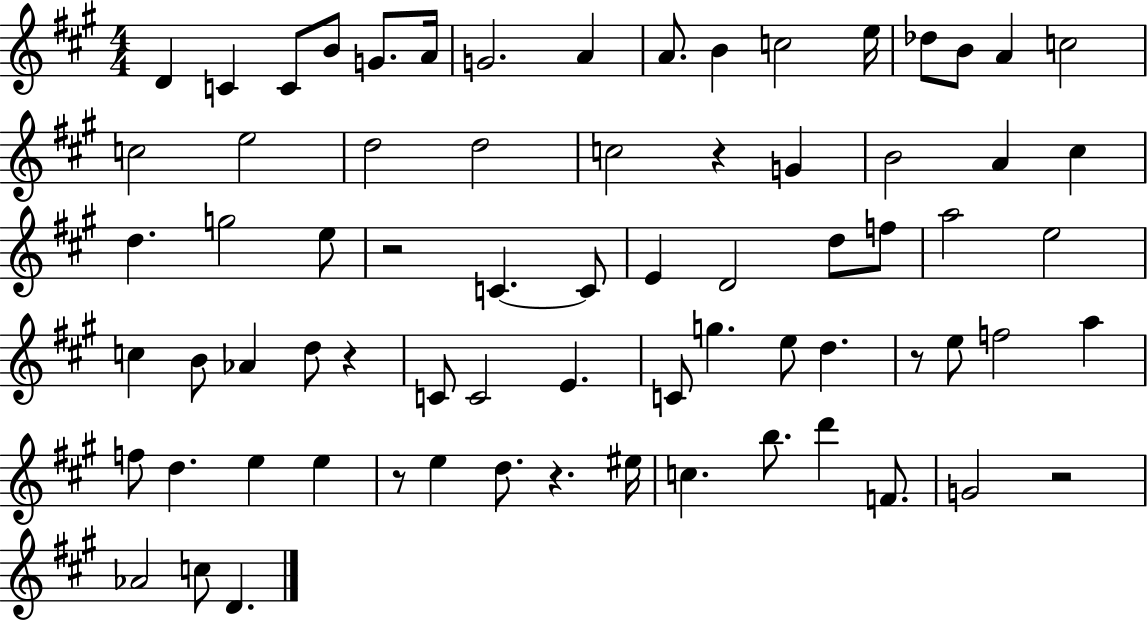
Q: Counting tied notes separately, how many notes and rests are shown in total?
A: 72